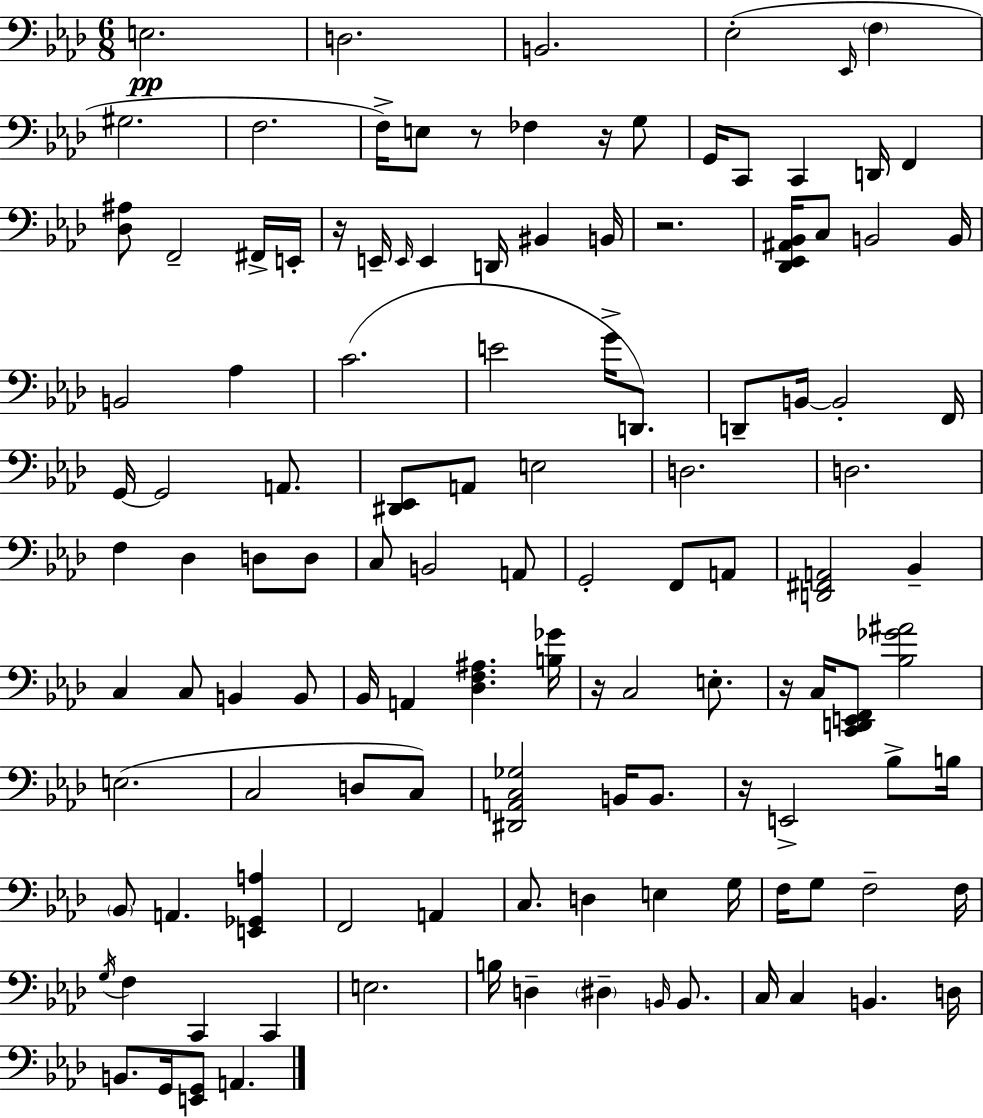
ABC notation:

X:1
T:
M:6/8
L:1/8
K:Ab clef=bass
!pp!=E,6 | =D,6 | =B,,6 | (.E,4 {E,,/2} F,2 |
^G,6 | F,6 | !accent!F,/2) =E, z _F,2 z/2 G, | G,,/2 C,, C,,2 =D,,/2 F,,2 |
[D,^A,] !tenuto!F,,4 !accent!^F,,/2 .=E,,/2 | z/2 !tenuto!=E,,/2 {=E,,/2} =E,,2 =D,,/2 ^B,,2 =B,,/2 | z6 | [D,,E,,^A,,B,,]/2 C, =B,,4 =B,,/2 |
=B,,4 A,2 | (C6 | =E4 !accent!G/2 =D,,3/2) | !tenuto!=D,, =B,,/2- .=B,,4 F,,/2 |
G,,/2- G,,4 =A,,3/2 | [^D,,E,,] =A,, =E,4 | =D,6 | =D,6 |
F,2 D,2 =D, =D, | C, =B,,4 =A,, | .G,,4 F,, =A,, | [=D,,^F,,=A,,]4 !tenuto!B,,2 |
C,2 C, =B,,2 =B,, | B,,/2 =A,,2 [D,F,^A,]3 [=B,_G]/2 | z/2 C,4 .=E,3/2 | z/2 C,/2 [C,,=D,,=E,,F,,] [B,_G^A]4 |
(=E,6 | C,4 =D, C,) | [^D,,=A,,C,_G,]4 =B,,/2 =B,,3/2 | z/2 !accent!=E,,4 !accent!B, =B,/2 |
B,, =A,,3 [=E,,_G,,=A,]2 | F,,4 =A,,2 | C,3/2 =D,2 =E,2 G,/2 | F,/2 G, !tenuto!F,4 F,/2 |
{/G,/2} F,2 C,,2 C,,2 | =E,6 | =B,/2 !tenuto!=D,2 !tenuto!^D,2 {=B,,/2} =B,,3/2 | C,/2 C,2 =B,,3 =D,/2 |
=B,,3/2 G,,/2 [=E,,G,,] =A,,3 |]